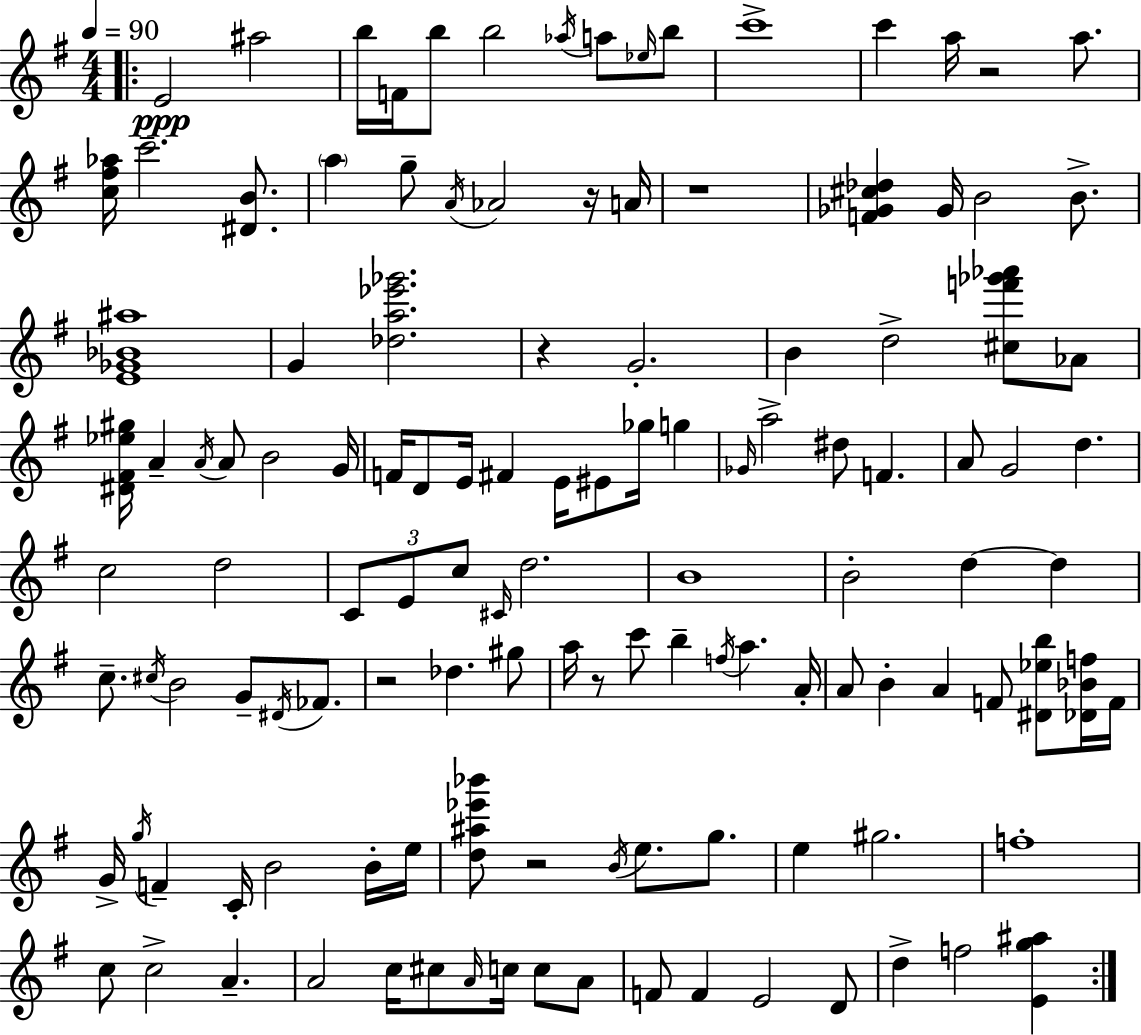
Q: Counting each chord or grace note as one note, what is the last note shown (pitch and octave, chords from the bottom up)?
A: [E4,G5,A#5]